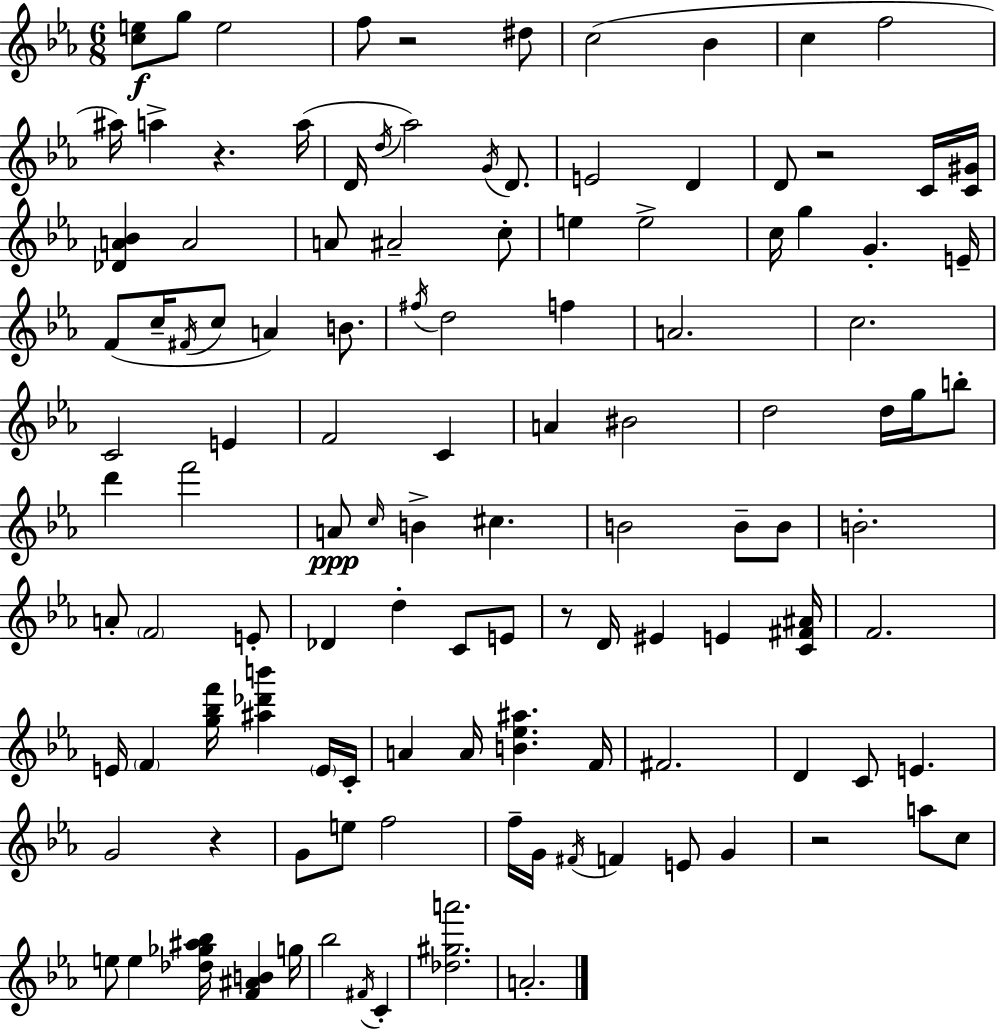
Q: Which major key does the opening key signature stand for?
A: Eb major